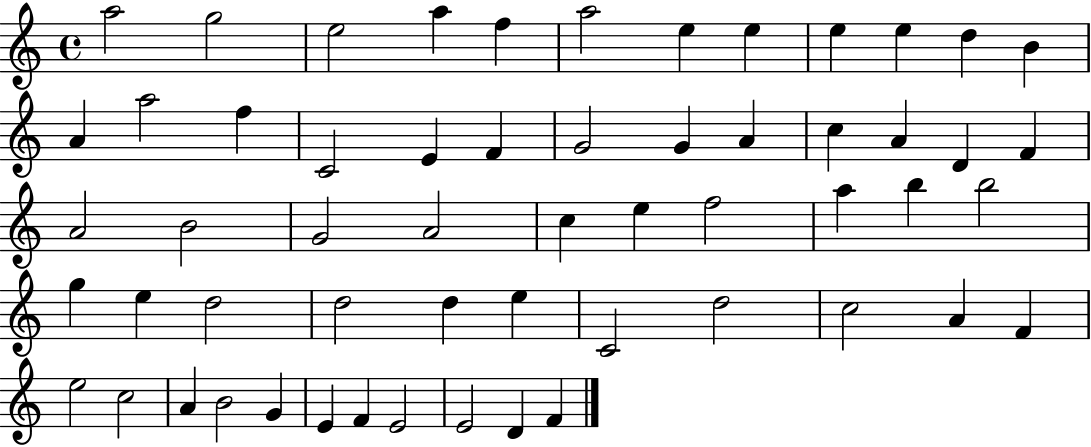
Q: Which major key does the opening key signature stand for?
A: C major